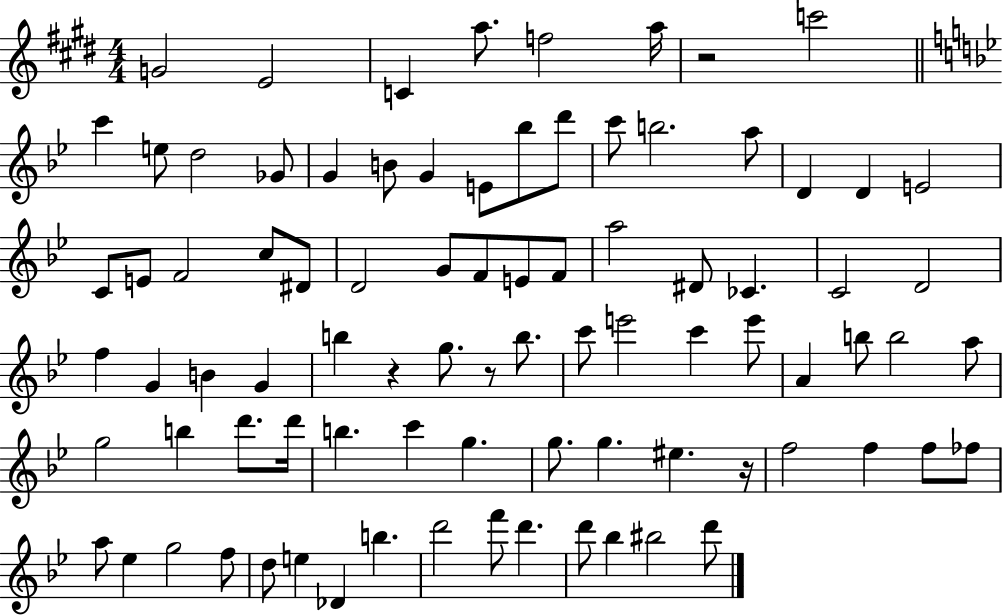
X:1
T:
M:4/4
L:1/8
K:E
=G4 E4 | =C2 a3/2 =f4 a/2 | z4 =c'4 ||
K:Gm
c'2 =e d4 _G | G2 =B G2 =E _b d' | c' =b6 a | D2 D2 =E4 |
C =E F4 c ^D | D4 G F =E F | a4 ^D _C3 | C4 D4 |
f2 G2 =B2 G2 | =b2 z2 g3/2 z =b3/2 | c' =e'4 c'2 =e' | A2 =b =b4 a |
g4 =b2 d'3/2 d'/2 | =b3 c'2 g3 | g3/2 g3 ^e3 z/2 | f4 f2 f _f |
a e2 g4 f | d =e2 _D2 =b3 | d'4 f' d'3 | d' b2 ^b4 d' |]